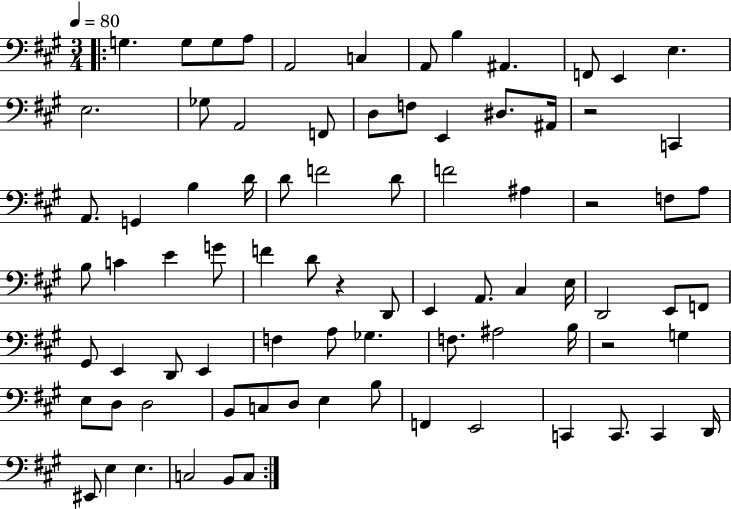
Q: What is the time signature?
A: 3/4